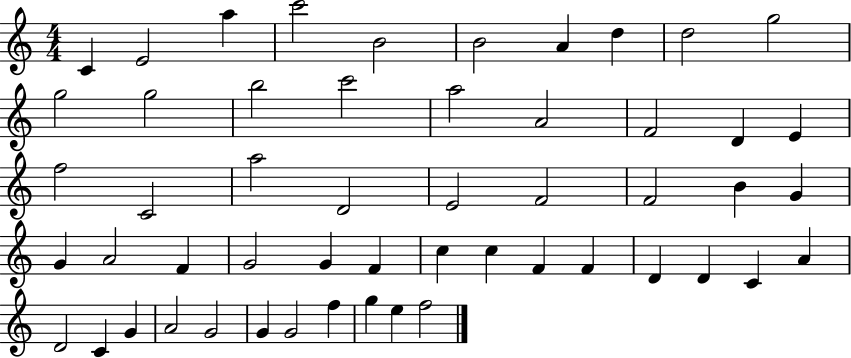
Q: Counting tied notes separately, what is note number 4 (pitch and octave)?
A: C6